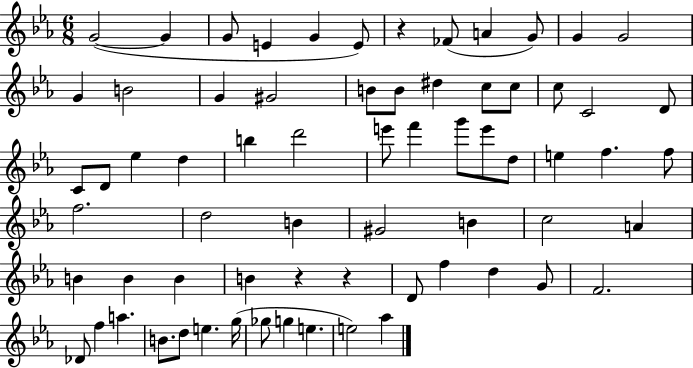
G4/h G4/q G4/e E4/q G4/q E4/e R/q Fb4/e A4/q G4/e G4/q G4/h G4/q B4/h G4/q G#4/h B4/e B4/e D#5/q C5/e C5/e C5/e C4/h D4/e C4/e D4/e Eb5/q D5/q B5/q D6/h E6/e F6/q G6/e E6/e D5/e E5/q F5/q. F5/e F5/h. D5/h B4/q G#4/h B4/q C5/h A4/q B4/q B4/q B4/q B4/q R/q R/q D4/e F5/q D5/q G4/e F4/h. Db4/e F5/q A5/q. B4/e. D5/e E5/q. G5/s Gb5/e G5/q E5/q. E5/h Ab5/q